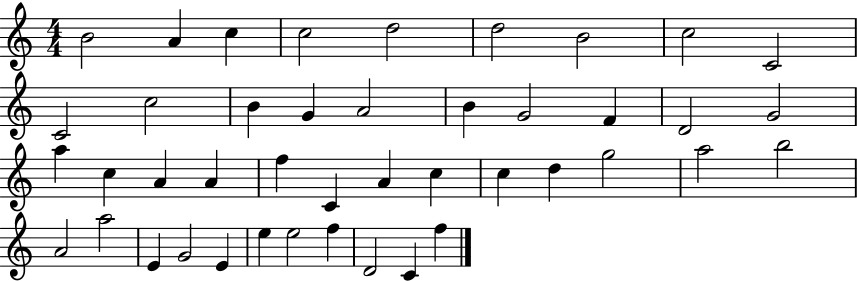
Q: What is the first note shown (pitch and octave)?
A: B4